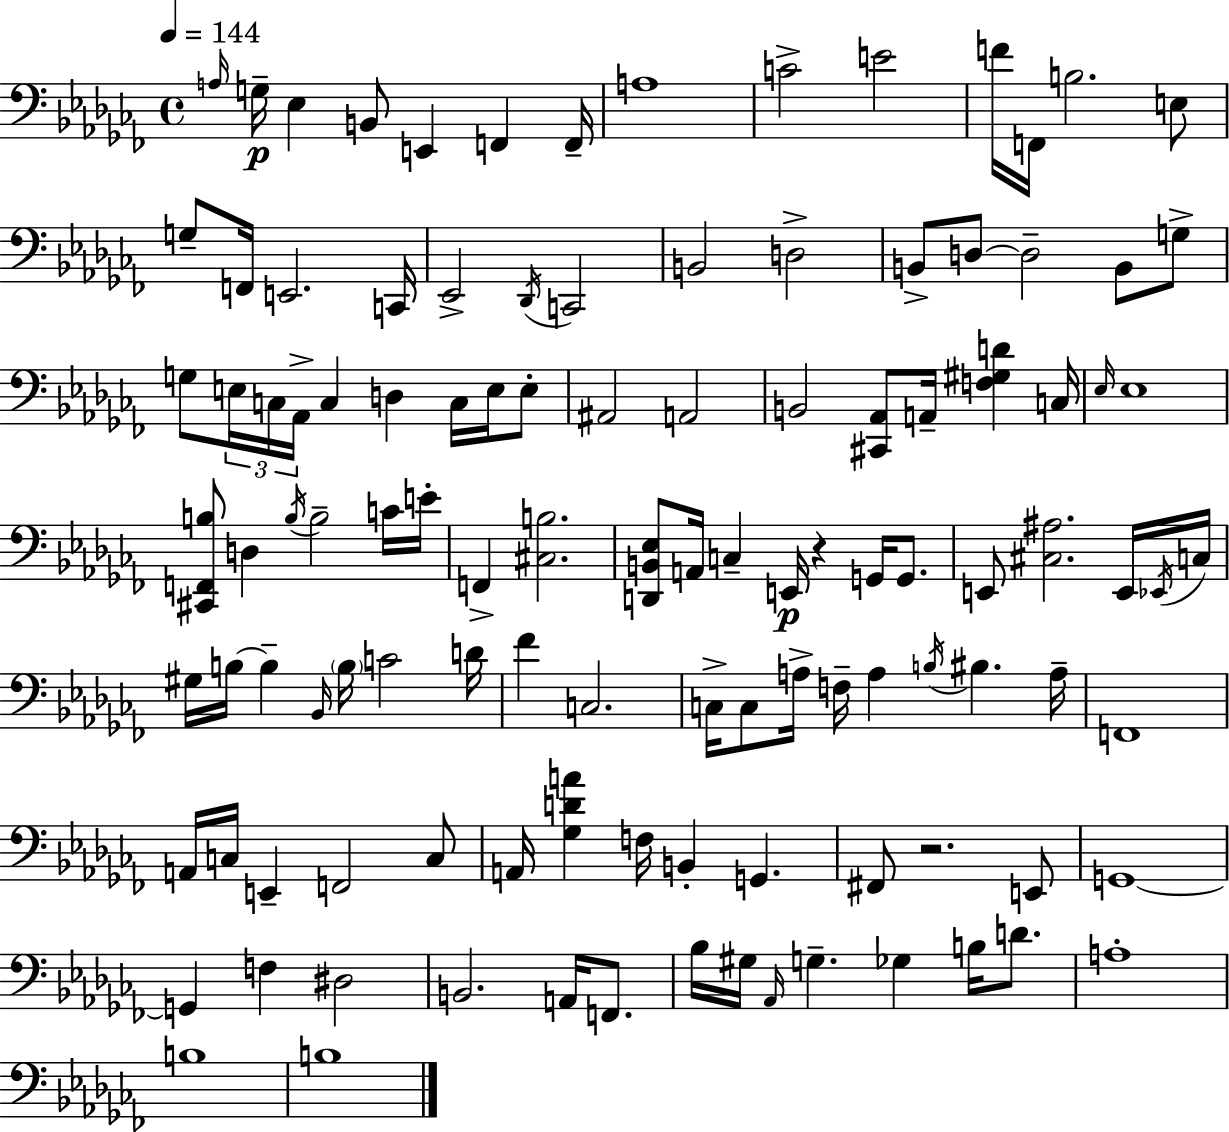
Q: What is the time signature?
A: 4/4